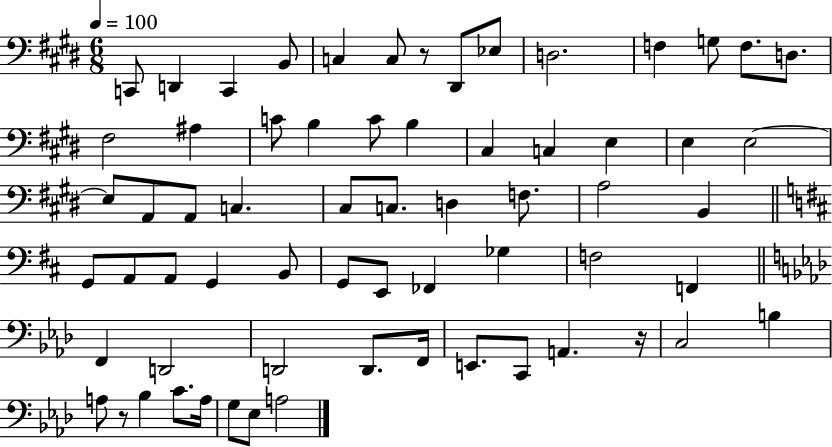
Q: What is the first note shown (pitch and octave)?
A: C2